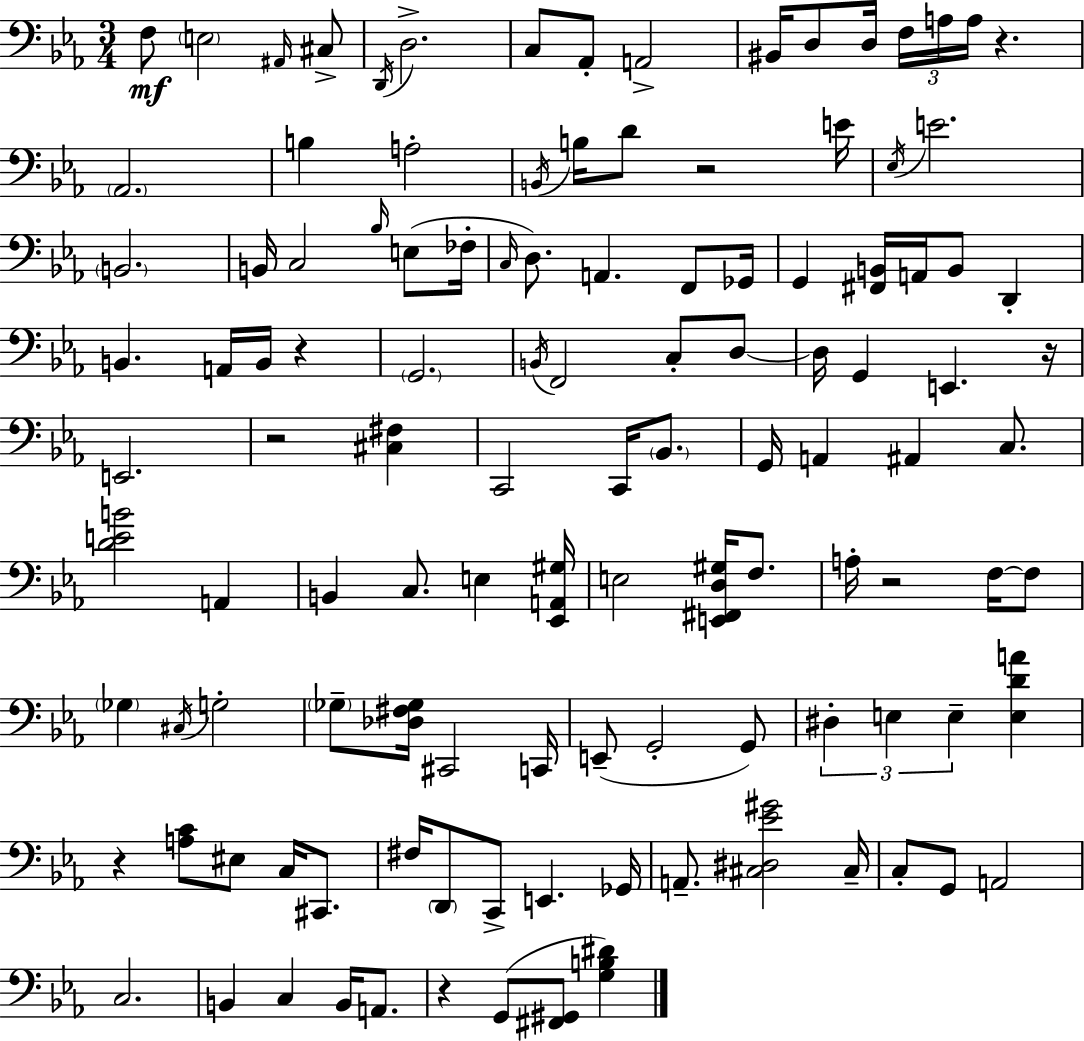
{
  \clef bass
  \numericTimeSignature
  \time 3/4
  \key c \minor
  f8\mf \parenthesize e2 \grace { ais,16 } cis8-> | \acciaccatura { d,16 } d2.-> | c8 aes,8-. a,2-> | bis,16 d8 d16 \tuplet 3/2 { f16 a16 a16 } r4. | \break \parenthesize aes,2. | b4 a2-. | \acciaccatura { b,16 } b16 d'8 r2 e'16 | \acciaccatura { ees16 } e'2. | \break \parenthesize b,2. | b,16 c2 \grace { bes16 } e8( fes16-. | \grace { c16 }) d8. a,4. f,8 ges,16 | g,4 <fis, b,>16 a,16 b,8 d,4-. | \break b,4. a,16 b,16 r4 | \parenthesize g,2. | \acciaccatura { b,16 } f,2 c8-. d8~ | d16 g,4 e,4. r16 | \break e,2. | r2 <cis fis>4 | c,2 c,16 \parenthesize bes,8. | g,16 a,4 ais,4 c8. | \break <d' e' b'>2 a,4 | b,4 c8. e4 <ees, a, gis>16 | e2 <e, fis, d gis>16 f8. | a16-. r2 f16~ f8 | \break \parenthesize ges4 \acciaccatura { cis16 } g2-. | \parenthesize ges8-- <des fis ges>16 cis,2 c,16 | e,8--( g,2-. g,8) | \tuplet 3/2 { dis4-. e4 e4-- } <e d' a'>4 | \break r4 <a c'>8 eis8 c16 cis,8. | fis16 \parenthesize d,8 c,8-> e,4. ges,16 | a,8.-- <cis dis ees' gis'>2 cis16-- | c8-. g,8 a,2 | \break c2. | b,4 c4 b,16 a,8. | r4 g,8( <fis, gis,>8 <g b dis'>4) | \bar "|."
}